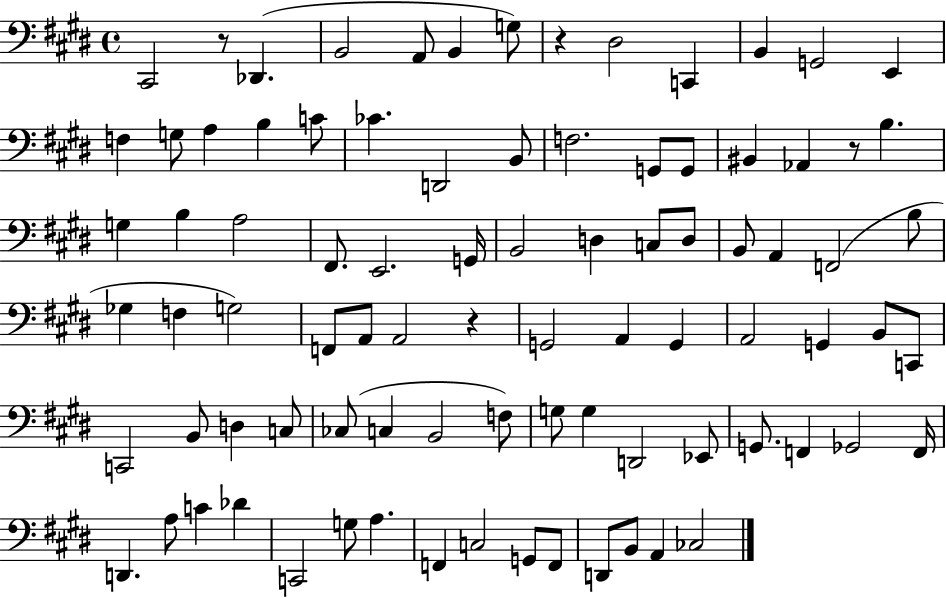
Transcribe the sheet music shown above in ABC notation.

X:1
T:
M:C
L:1/8
K:E clef=bass
C,,4 z (_D,,3 | B,,4 A,, B,,2 =G,) | z2 D,4 =C,,2 | B,,2 =G,,4 E,,2 |
=F,2 =G, A,2 B,2 =C | _C3 =D,,4 B,, | =F,6 =G,, =G,, | ^B,,2 _A,,2 z =B,3 |
=G,2 B,2 A,4 | F,,3/2 E,,6 =G,,/2 | B,,4 =D,2 =C, =D, | B,, A,,2 (=F,,4 B, |
_G,2 =F,2 =G,4) | =F,, A,, A,,4 z2 | =G,,4 A,,2 =G,,2 | A,,4 =G,,2 B,, =C,, |
=C,,4 B,, =D,2 =C, | (_C, =C,2 B,,4 =F,) | =G, =G,2 =D,,4 _E,, | =G,,3/2 =F,,2 _G,,4 =F,,/2 |
=D,,3 A, =C2 _D2 | =C,,4 =G, A,3 | =F,,2 =C,4 =G,, =F,, | =D,, B,, A,,2 _C,4 |]